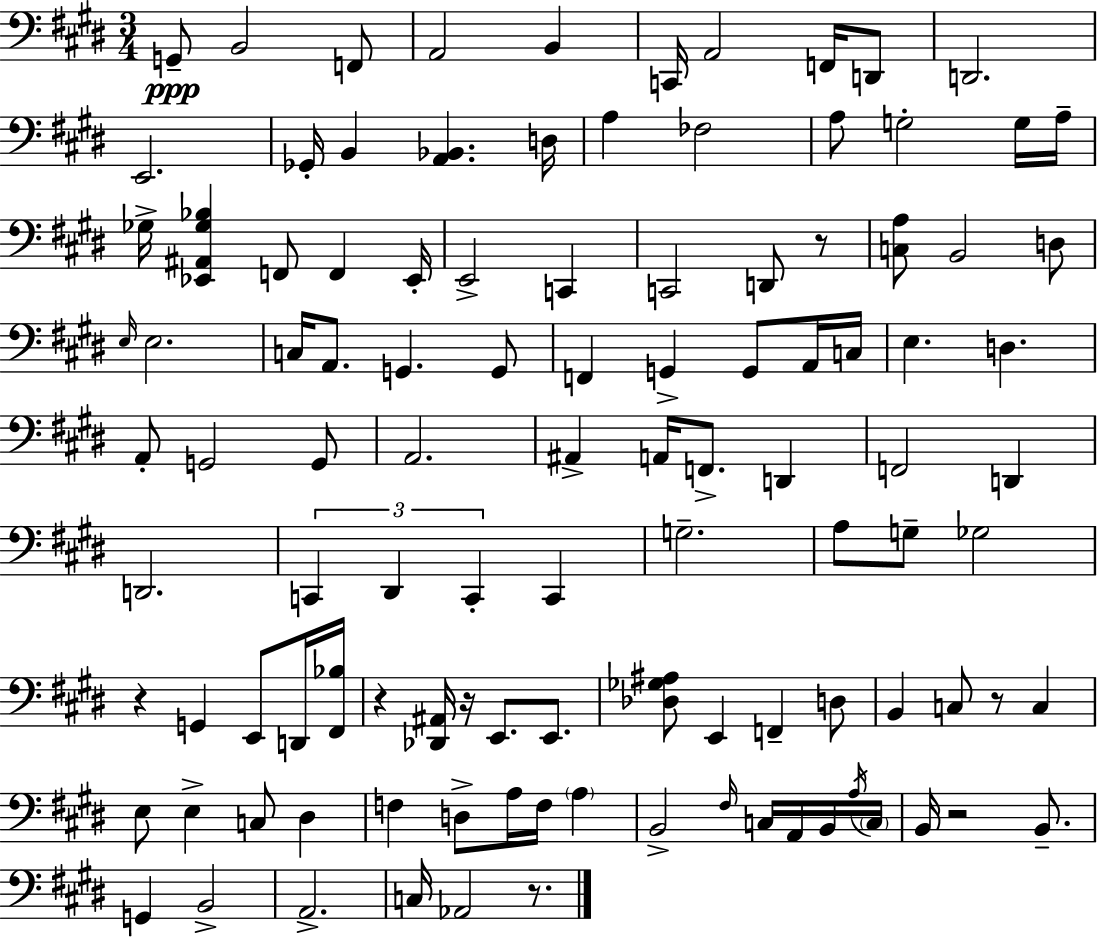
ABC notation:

X:1
T:
M:3/4
L:1/8
K:E clef=bass
!ppp!!tenuto!=G,, B,,4 =F,, | A,,4 B,,2 | =C,,/2 A,,4 =F,,/2 =D,, | =D,,6 |
E,,6 | ._G,,/2 B,,2 [A,,_B,,]3 =D,/2 | A,2 _F,4 | A, .=G,4 =G,/2 !tenuto!A,/2 |
!accent!_G,/2 [_E,,^A,,_G,_B,]2 =F,, =F,,2 ._E,,/2 | !accent!E,,4 =C,,2 | =C,,4 =D,, z | [=C,A,] B,,4 =D, |
{E,/2} E,6 | =C,/2 A,,3/2 =G,,3 =G,, | =F,,2 !accent!=G,,2 =G,, A,,/2 =C,/2 | E,3 =D,3 |
.A,, =G,,4 =G,, | A,,6 | !accent!^A,,2 =A,,/2 !accent!=F,,3/2 =D,,2 | =F,,4 =D,,2 |
=D,,6 | (3=C,,2 D,,2 .=C,,2 =C,,2 | !tenuto!=G,6 | A, !tenuto!=G, _G,4 |
z2 =G,,2 E,, =D,,/2 [F,,_B,]/2 | z2 [_D,,^A,,]/2 z/2 E,,3/2 E,,3/2 | [_D,_G,^A,] E,,2 !tenuto!=F,,2 =D, | B,,2 =C, z =C,2 |
E, !accent!E,2 =C, D,2 | =F,2 !accent!=D, A,/2 =F,/2 A,2 | !accent!B,,4 {F,/2} =C,/2 A,,/2 B,,/2 {/A,/2} =C,/2 | B,,/2 z4 !tenuto!B,,3/2 |
=G,,2 !accent!B,,4 | !accent!A,,6 | =C,/2 _A,,4 z3/2 |]